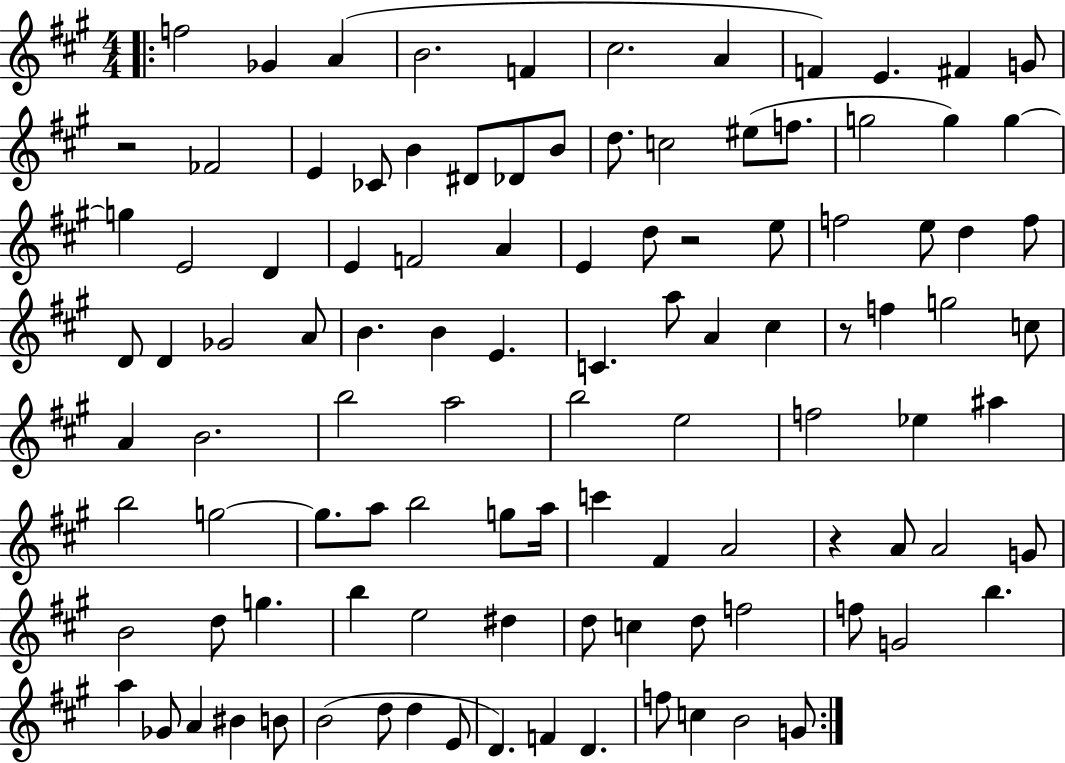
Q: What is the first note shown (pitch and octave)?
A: F5